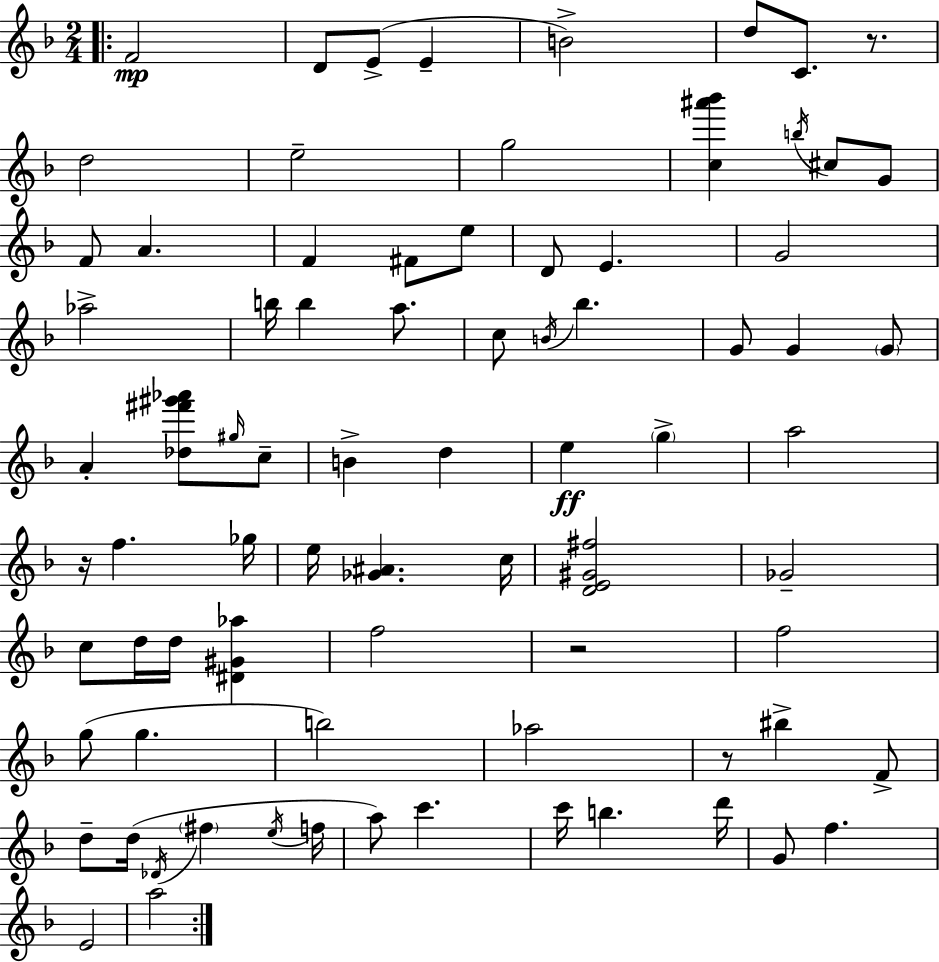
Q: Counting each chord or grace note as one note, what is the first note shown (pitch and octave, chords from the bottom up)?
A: F4